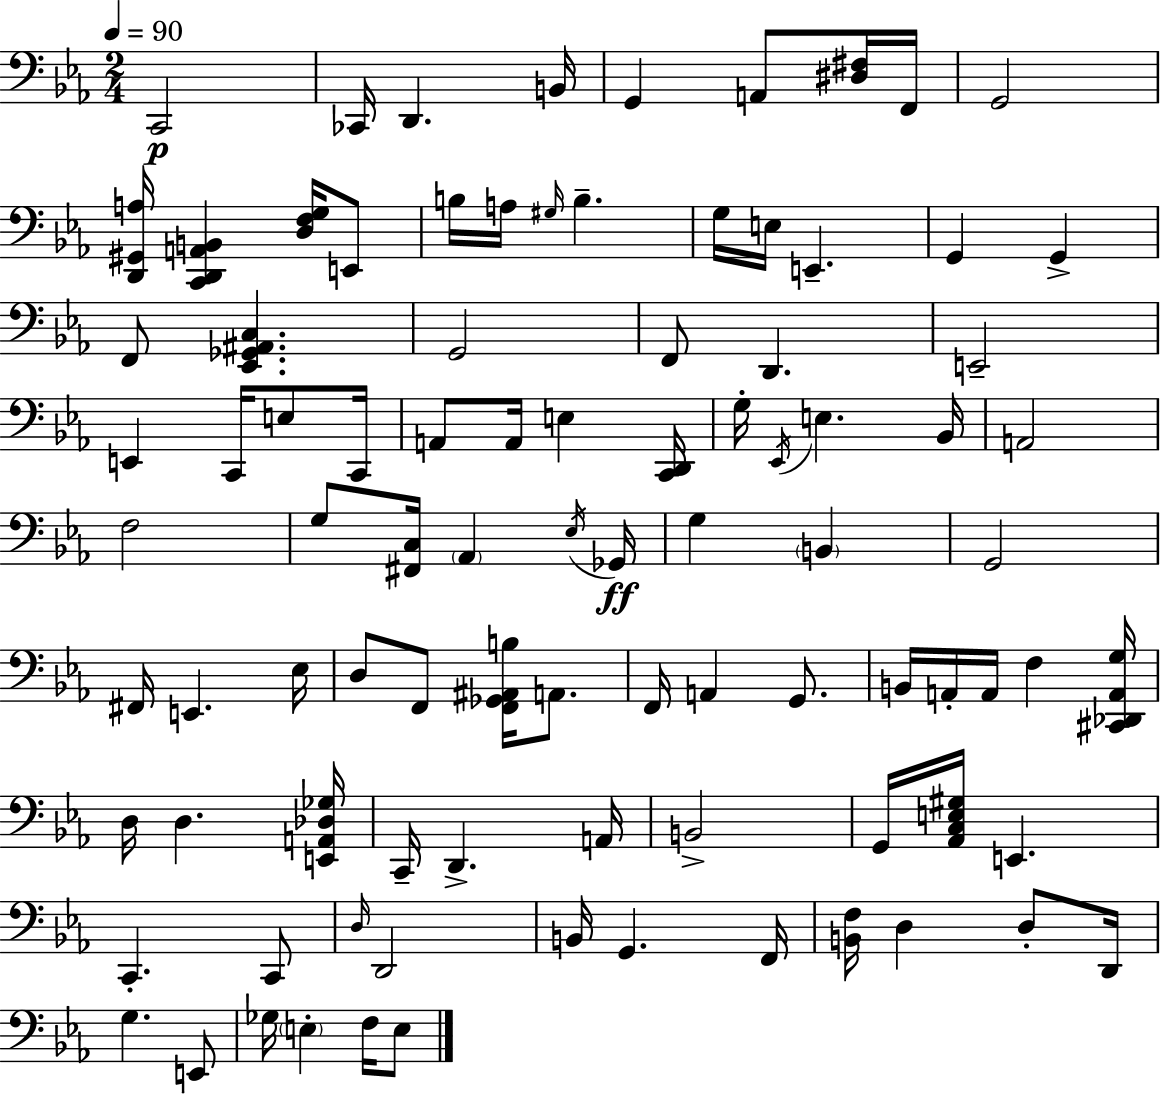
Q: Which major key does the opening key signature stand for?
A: Eb major